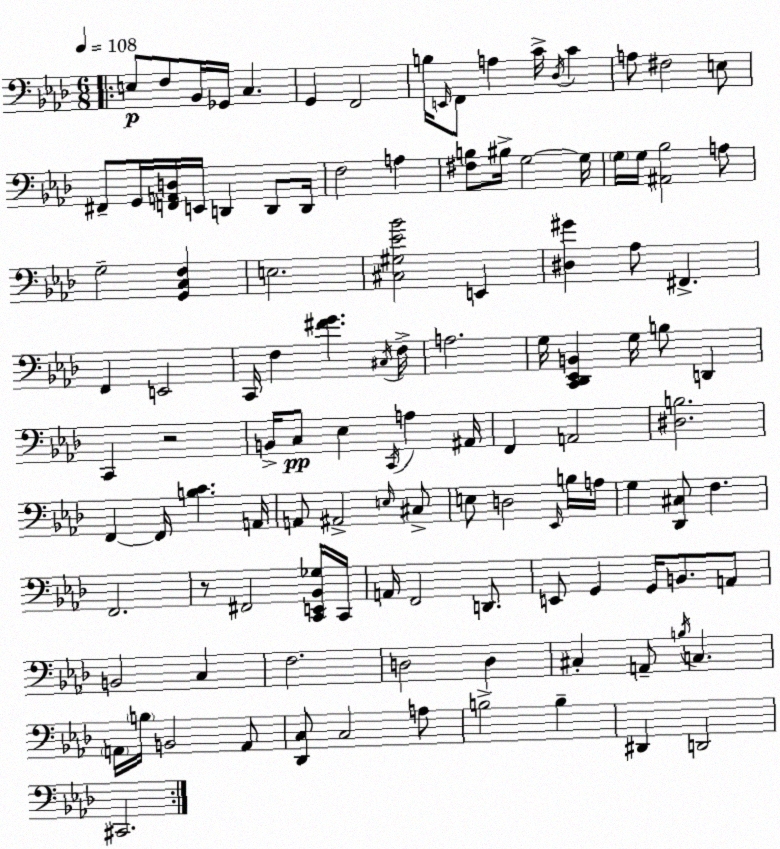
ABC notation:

X:1
T:
M:6/8
L:1/8
Q:1/4=108
K:Fm clef=bass
|: !p!=E, F, B,,/2 _G,,/2 C,3 | G,,2 F,,4 | =B,/2 {=E,,/2} F,, =A,2 !accent!C/2 {/D,/2} C2 | =A, ^F,4 =E, |
!tenuto!^F,, G,,/2 [=F,,=A,,=D,]/2 =E,,/2 =D,,2 =D,, =D,,/2 | F,4 =A,2 | [^F,=B,] !accent!^B,/2 G,4- G,/2 | G,/2 G,/2 [^A,,B,]4 =A, |
!tenuto!G,4 [G,,C,F,]2 | =E,6 | [^C,^G,EB]4 =E,,2 | [^D,^G]2 A, !accent!^F,,3 |
F,,2 =E,,4 | C,,/2 F,2 [^FG]3 {/^C,/2} !accent!=F,/2 | =A,6 | G,/2 [C,,D,,E,,=B,,]2 G,/2 =B, =D,,2 |
C,,2 z4 | !accent!=B,,/2 !pp!C, E,2 {/C,,/2} =A,2 ^A,,/2 | F,,2 =A,,4 | [^D,=B,]6 |
F,,2- F,,/2 [=B,C]3 =A,,/2 | =A,, !accent!^A,,4 {=E,/2} !accent!^C, | =E, =D,4 {_E,,/2} =B,/2 =A,/2 | G,2 [D,,^C,] F,3 |
F,,6 | z ^F,,4 [C,,=E,,B,,_G,]/2 C,,/2 | =A,,/2 F,,4 =D,,3/2 | =E,, G,,2 G,,/2 =B,,3/2 =A,, |
=B,,4 C,2 | F,6 | =D,4 =D,2 | .^C,2 !tenuto!=A,, {/=B,/2} =C,3 |
=A,,/2 =B,/2 =B,,4 =A,, | [D,,C,] C,4 =A, | !accent!=B,4 !tenuto!=B,2 | ^D,,2 =D,,4 |
^C,,6 :|